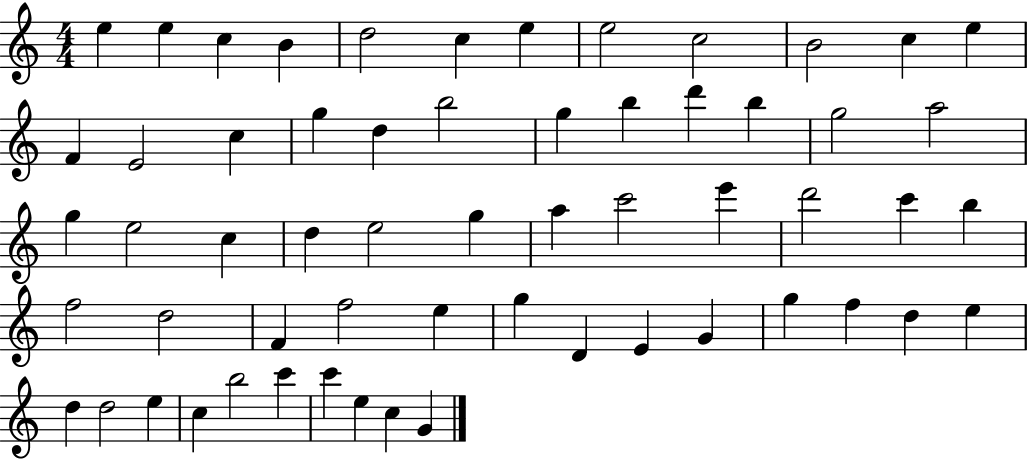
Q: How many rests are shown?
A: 0